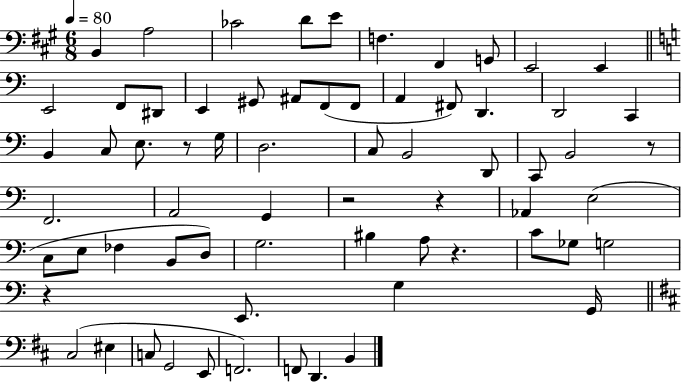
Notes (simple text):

B2/q A3/h Cb4/h D4/e E4/e F3/q. F#2/q G2/e E2/h E2/q E2/h F2/e D#2/e E2/q G#2/e A#2/e F2/e F2/e A2/q F#2/e D2/q. D2/h C2/q B2/q C3/e E3/e. R/e G3/s D3/h. C3/e B2/h D2/e C2/e B2/h R/e F2/h. A2/h G2/q R/h R/q Ab2/q E3/h C3/e E3/e Fb3/q B2/e D3/e G3/h. B#3/q A3/e R/q. C4/e Gb3/e G3/h R/q E2/e. G3/q G2/s C#3/h E#3/q C3/e G2/h E2/e F2/h. F2/e D2/q. B2/q